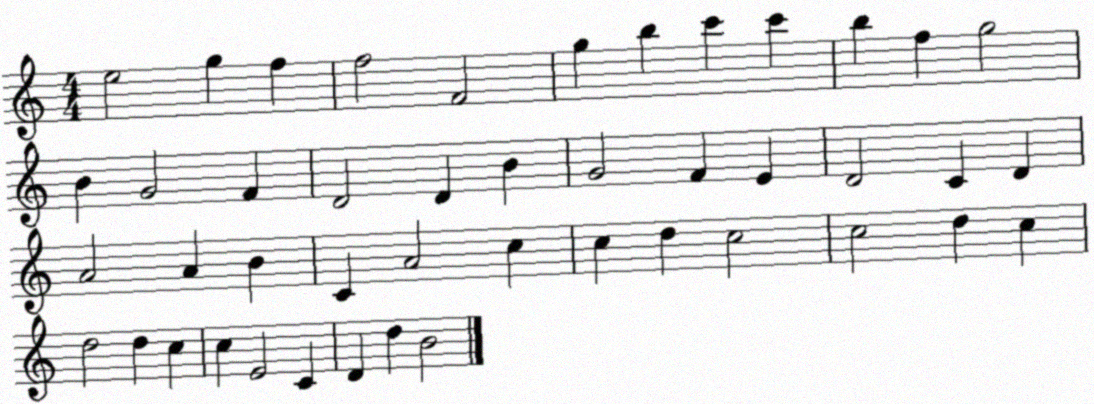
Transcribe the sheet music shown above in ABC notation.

X:1
T:
M:4/4
L:1/8
K:C
e4 g2 f2 | f4 F4 | g2 b2 c'2 c'2 | b2 f2 g4 |
B2 G4 F2 | D4 D2 B2 | G4 F2 E2 | D4 C2 D2 |
A4 A2 B2 | C2 A4 c2 | c2 d2 c4 | c4 d2 c2 |
d4 d2 c2 | c2 E4 C2 | D2 d2 B4 |]